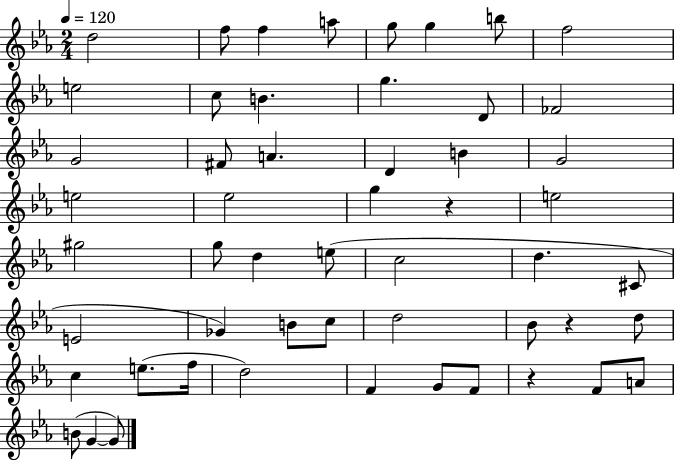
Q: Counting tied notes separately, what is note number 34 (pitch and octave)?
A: B4